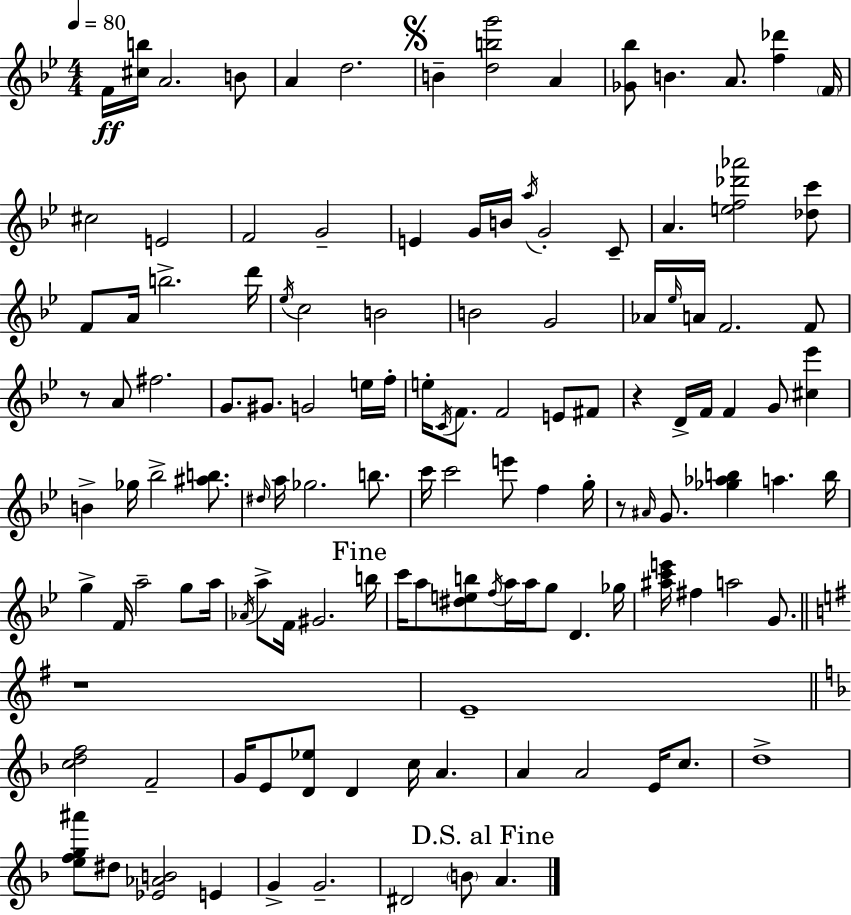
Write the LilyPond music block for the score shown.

{
  \clef treble
  \numericTimeSignature
  \time 4/4
  \key g \minor
  \tempo 4 = 80
  f'16\ff <cis'' b''>16 a'2. b'8 | a'4 d''2. | \mark \markup { \musicglyph "scripts.segno" } b'4-- <d'' b'' g'''>2 a'4 | <ges' bes''>8 b'4. a'8. <f'' des'''>4 \parenthesize f'16 | \break cis''2 e'2 | f'2 g'2-- | e'4 g'16 b'16 \acciaccatura { a''16 } g'2-. c'8-- | a'4. <e'' f'' des''' aes'''>2 <des'' c'''>8 | \break f'8 a'16 b''2.-> d'''16 | \acciaccatura { ees''16 } c''2 b'2 | b'2 g'2 | aes'16 \grace { ees''16 } a'16 f'2. f'8 | \break r8 a'8 fis''2. | g'8. gis'8. g'2 e''16 f''16-. | e''16-. \acciaccatura { c'16 } f'8. f'2 e'8 fis'8 | r4 d'16-> f'16 f'4 g'8 <cis'' ees'''>4 | \break b'4-> ges''16 bes''2-> <ais'' b''>8. | \grace { dis''16 } a''16 ges''2. b''8. | c'''16 c'''2 e'''8 f''4 g''16-. | r8 \grace { ais'16 } g'8. <ges'' aes'' b''>4 a''4. b''16 | \break g''4-> f'16 a''2-- g''8 a''16 | \acciaccatura { aes'16 } a''8-> f'16 gis'2. b''16 | \once \override Score.RehearsalMark.break-visibility = #begin-of-line-invisible \once \override Score.RehearsalMark.self-alignment-X = #RIGHT \mark "Fine" c'''16 a''8 <dis'' e'' b''>8 \acciaccatura { f''16 } a''16 a''16 g''8 d'4. ges''16 | <ais'' c''' e'''>16 fis''4 a''2 g'8. | \break \bar "||" \break \key g \major r1 | e'1-- | \bar "||" \break \key d \minor <c'' d'' f''>2 f'2-- | g'16 e'8 <d' ees''>8 d'4 c''16 a'4. | a'4 a'2 e'16 c''8. | d''1-> | \break <e'' f'' g'' ais'''>8 dis''8 <ees' aes' b'>2 e'4 | g'4-> g'2.-- | dis'2 \parenthesize b'8 a'4. | \once \override Score.RehearsalMark.break-visibility = #begin-of-line-invisible \once \override Score.RehearsalMark.self-alignment-X = #RIGHT \mark "D.S. al Fine" \bar "|."
}